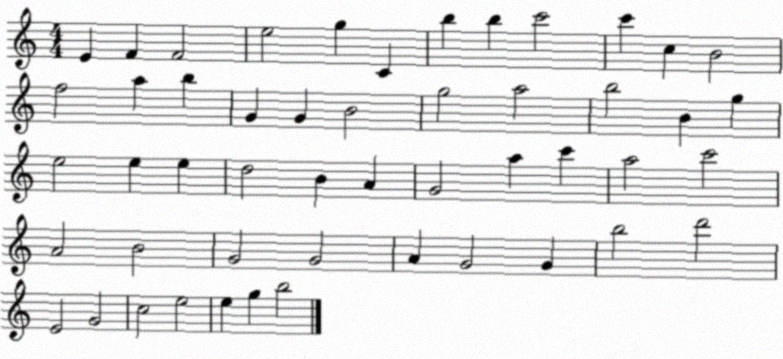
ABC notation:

X:1
T:
M:4/4
L:1/8
K:C
E2 F2 F4 | e4 g2 C2 | b2 b2 c'4 | c'2 c2 B4 |
f4 a2 b2 | G2 G2 B4 | g4 a4 | b4 B2 g2 |
e4 e2 e2 | d4 B2 A2 | G4 a2 c'2 | a4 c'4 |
A4 B4 | G4 G4 | A2 G4 G2 | b4 d'4 |
E4 G4 | c4 e4 | e2 g2 b4 |]